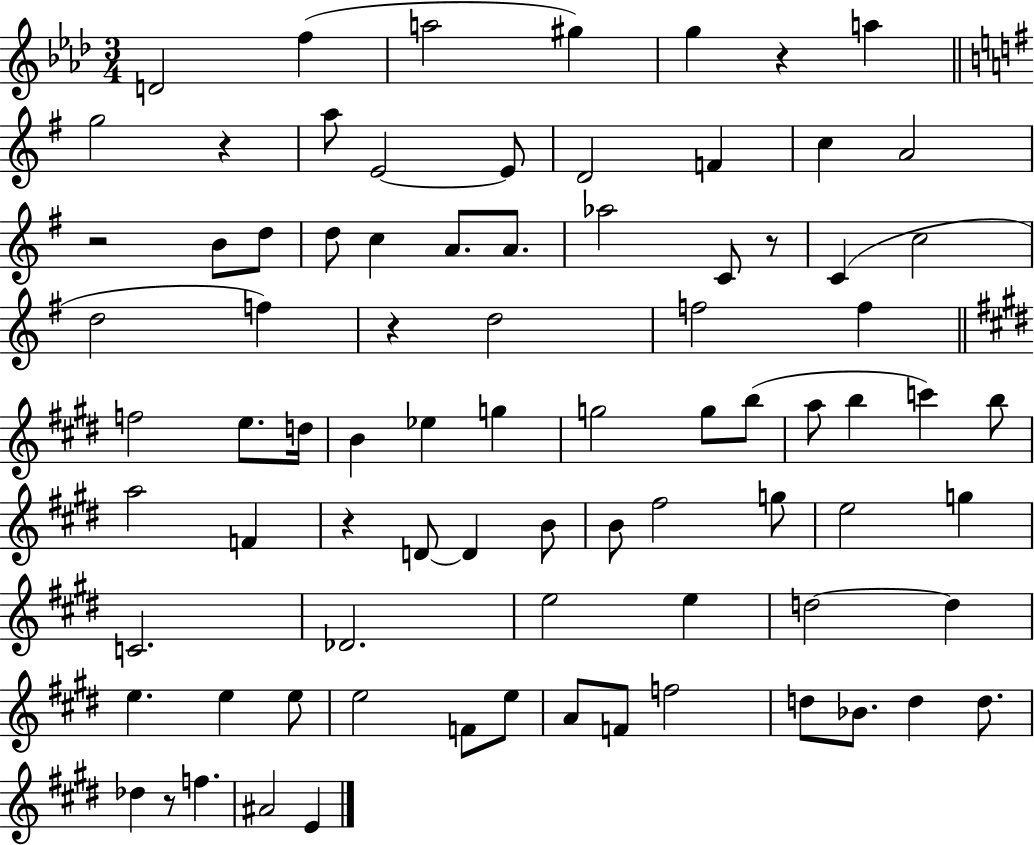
X:1
T:
M:3/4
L:1/8
K:Ab
=D4 (f2 | =a4 ^g2) | g2 z2 =a2 ||
K:G
g4 z2 | a E4- E | D4 =F2 | c2 A4 |
z4 B d | d c2 A3/2 A3/2 | _a4 C z | (C2 c4 |
d4 =f2) | z2 d4 | =f4 =f2 ||
K:E
=f4 e3/2 =d/2 | B2 _e2 =g2 | =g4 =g (b | a b2 =c'2) b |
a4 =F2 | z2 =D- =D2 B | B f4 =g | e4 =g2 |
=C6 | _D6 | e4 e2 | =d4- =d2 |
e3 e2 e | e4 =F e | A =F =f4 | =d _B3/2 =d2 =d3/2 |
_d2 z =f3 | ^A4 E2 |]